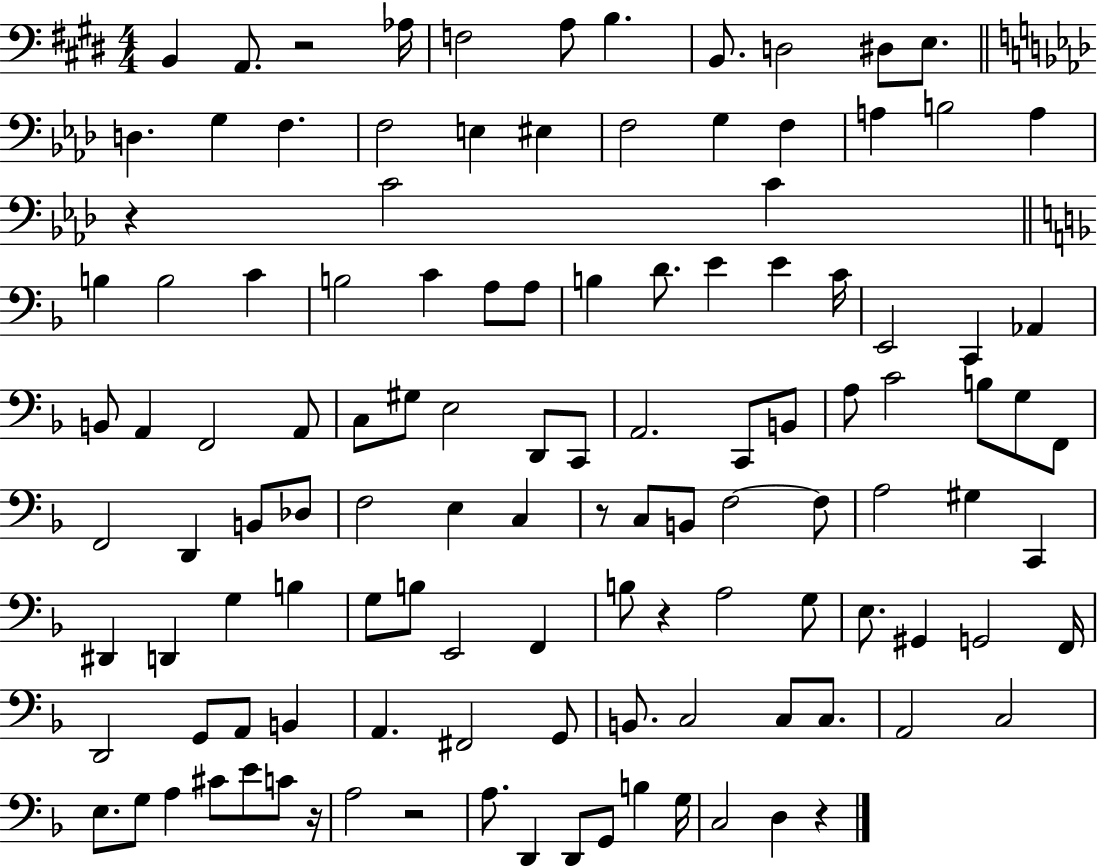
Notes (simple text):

B2/q A2/e. R/h Ab3/s F3/h A3/e B3/q. B2/e. D3/h D#3/e E3/e. D3/q. G3/q F3/q. F3/h E3/q E#3/q F3/h G3/q F3/q A3/q B3/h A3/q R/q C4/h C4/q B3/q B3/h C4/q B3/h C4/q A3/e A3/e B3/q D4/e. E4/q E4/q C4/s E2/h C2/q Ab2/q B2/e A2/q F2/h A2/e C3/e G#3/e E3/h D2/e C2/e A2/h. C2/e B2/e A3/e C4/h B3/e G3/e F2/e F2/h D2/q B2/e Db3/e F3/h E3/q C3/q R/e C3/e B2/e F3/h F3/e A3/h G#3/q C2/q D#2/q D2/q G3/q B3/q G3/e B3/e E2/h F2/q B3/e R/q A3/h G3/e E3/e. G#2/q G2/h F2/s D2/h G2/e A2/e B2/q A2/q. F#2/h G2/e B2/e. C3/h C3/e C3/e. A2/h C3/h E3/e. G3/e A3/q C#4/e E4/e C4/e R/s A3/h R/h A3/e. D2/q D2/e G2/e B3/q G3/s C3/h D3/q R/q